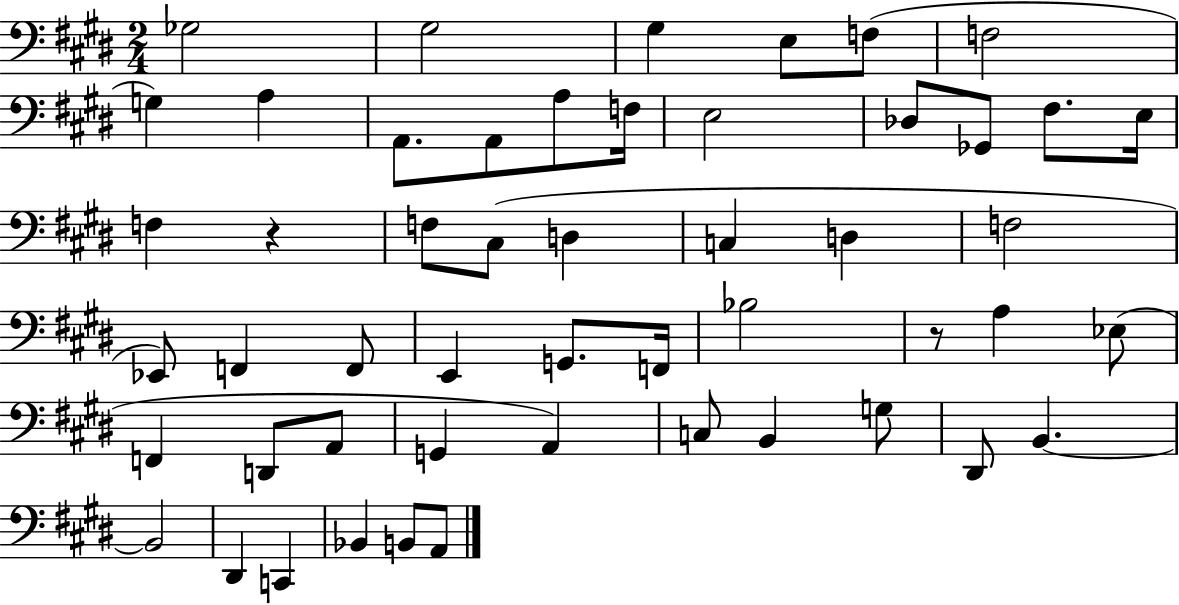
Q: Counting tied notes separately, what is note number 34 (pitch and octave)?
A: F2